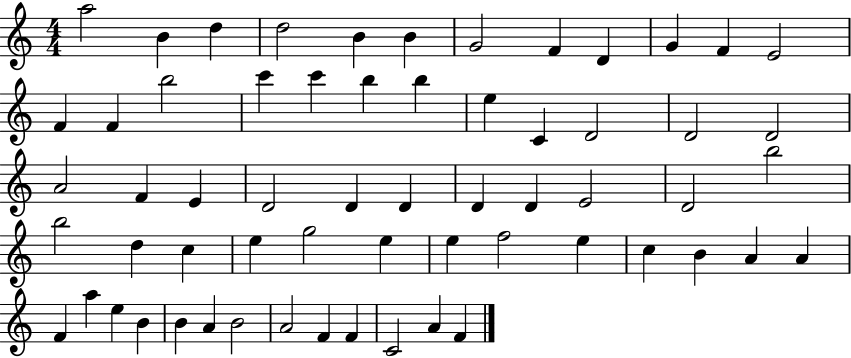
{
  \clef treble
  \numericTimeSignature
  \time 4/4
  \key c \major
  a''2 b'4 d''4 | d''2 b'4 b'4 | g'2 f'4 d'4 | g'4 f'4 e'2 | \break f'4 f'4 b''2 | c'''4 c'''4 b''4 b''4 | e''4 c'4 d'2 | d'2 d'2 | \break a'2 f'4 e'4 | d'2 d'4 d'4 | d'4 d'4 e'2 | d'2 b''2 | \break b''2 d''4 c''4 | e''4 g''2 e''4 | e''4 f''2 e''4 | c''4 b'4 a'4 a'4 | \break f'4 a''4 e''4 b'4 | b'4 a'4 b'2 | a'2 f'4 f'4 | c'2 a'4 f'4 | \break \bar "|."
}